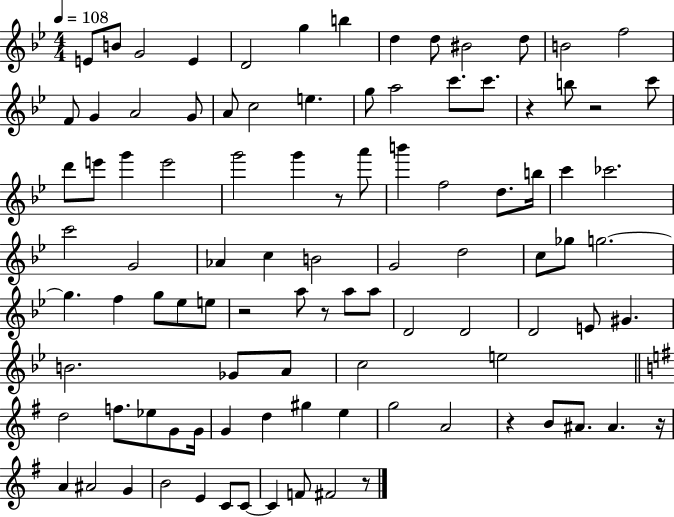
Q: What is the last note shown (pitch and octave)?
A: F#4